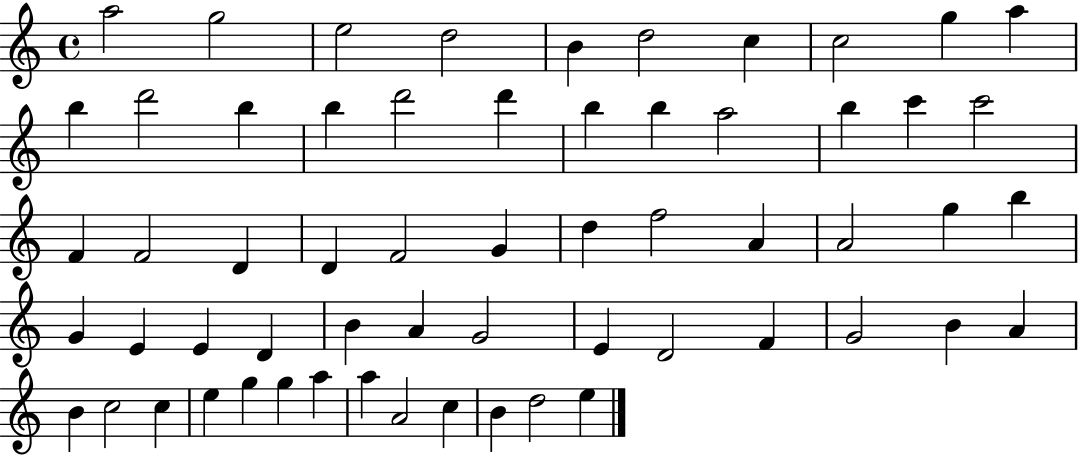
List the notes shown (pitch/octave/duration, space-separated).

A5/h G5/h E5/h D5/h B4/q D5/h C5/q C5/h G5/q A5/q B5/q D6/h B5/q B5/q D6/h D6/q B5/q B5/q A5/h B5/q C6/q C6/h F4/q F4/h D4/q D4/q F4/h G4/q D5/q F5/h A4/q A4/h G5/q B5/q G4/q E4/q E4/q D4/q B4/q A4/q G4/h E4/q D4/h F4/q G4/h B4/q A4/q B4/q C5/h C5/q E5/q G5/q G5/q A5/q A5/q A4/h C5/q B4/q D5/h E5/q